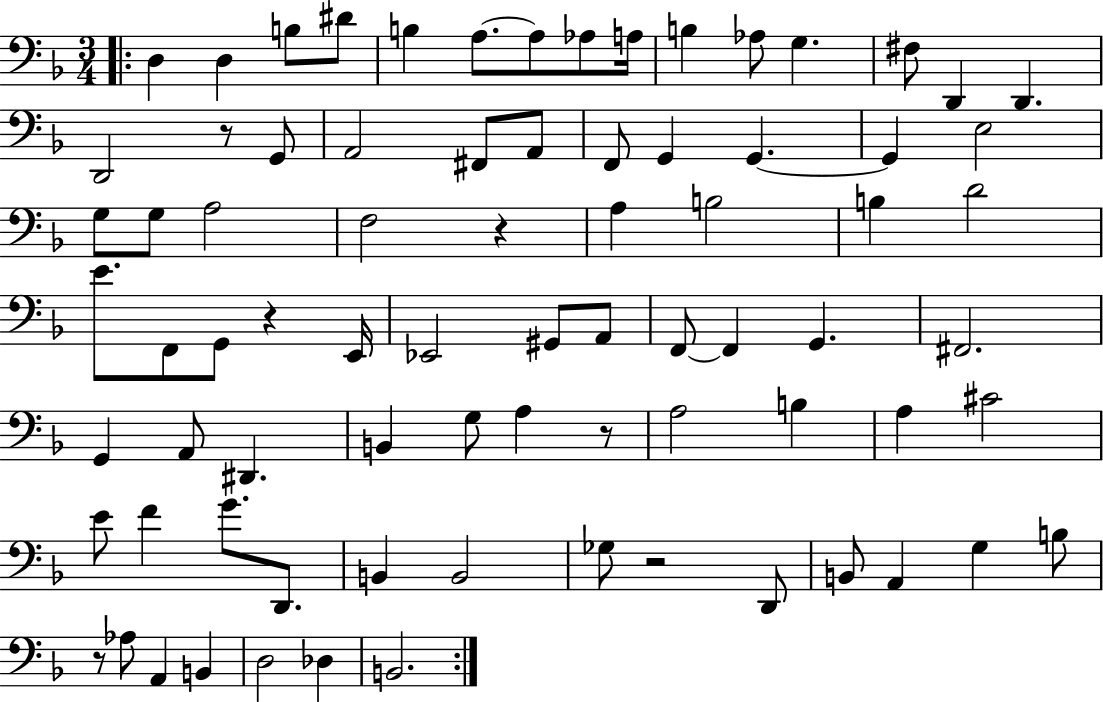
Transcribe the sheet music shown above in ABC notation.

X:1
T:
M:3/4
L:1/8
K:F clef=bass
|: D,2 D,2 =B, ^D | =B,2 A,3/2- A, _A, =A,/2 | =B,2 _A, G,3 | ^F, D,,2 D,,3 |
D,,4 z G,, | A,,4 ^F,, A,, | F,, G,,2 G,,3- | G,,2 E,4 |
G, G, A,4 | F,4 z2 | A,2 =B,4 | =B,2 D4 |
E3/2 F,, G,, z2 E,,/2 | _E,,4 ^G,, A,, | F,,- F,,2 G,,3 | ^F,,6 |
G,,2 A,, ^D,,3 | =B,,2 G, A,2 z | A,4 =B,2 | A,2 ^C4 |
E F2 G3/2 D,,3/2 | =B,,2 =B,,4 | _G, z4 D,, | =B,, A,,2 G,2 =B, |
z _A, =A,,2 =B,,2 | D,4 _D,2 | =B,,6 :|